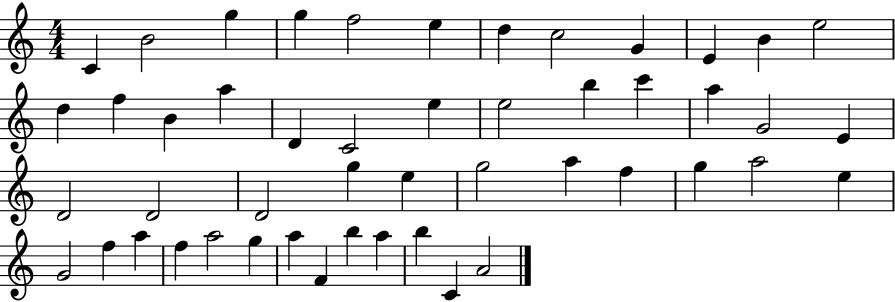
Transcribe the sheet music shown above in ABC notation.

X:1
T:
M:4/4
L:1/8
K:C
C2 B4 g2 | g2 f4 e2 | d2 c4 G2 | E2 B2 e4 |
d2 f2 B2 a2 | D2 C4 e2 | e4 b2 c'2 | a2 G4 E2 |
D4 D4 | D4 g2 e2 | g4 a2 f2 | g2 a4 e2 |
G4 f2 a2 | f2 a4 g2 | a2 F2 b2 a2 | b2 C2 A4 |]